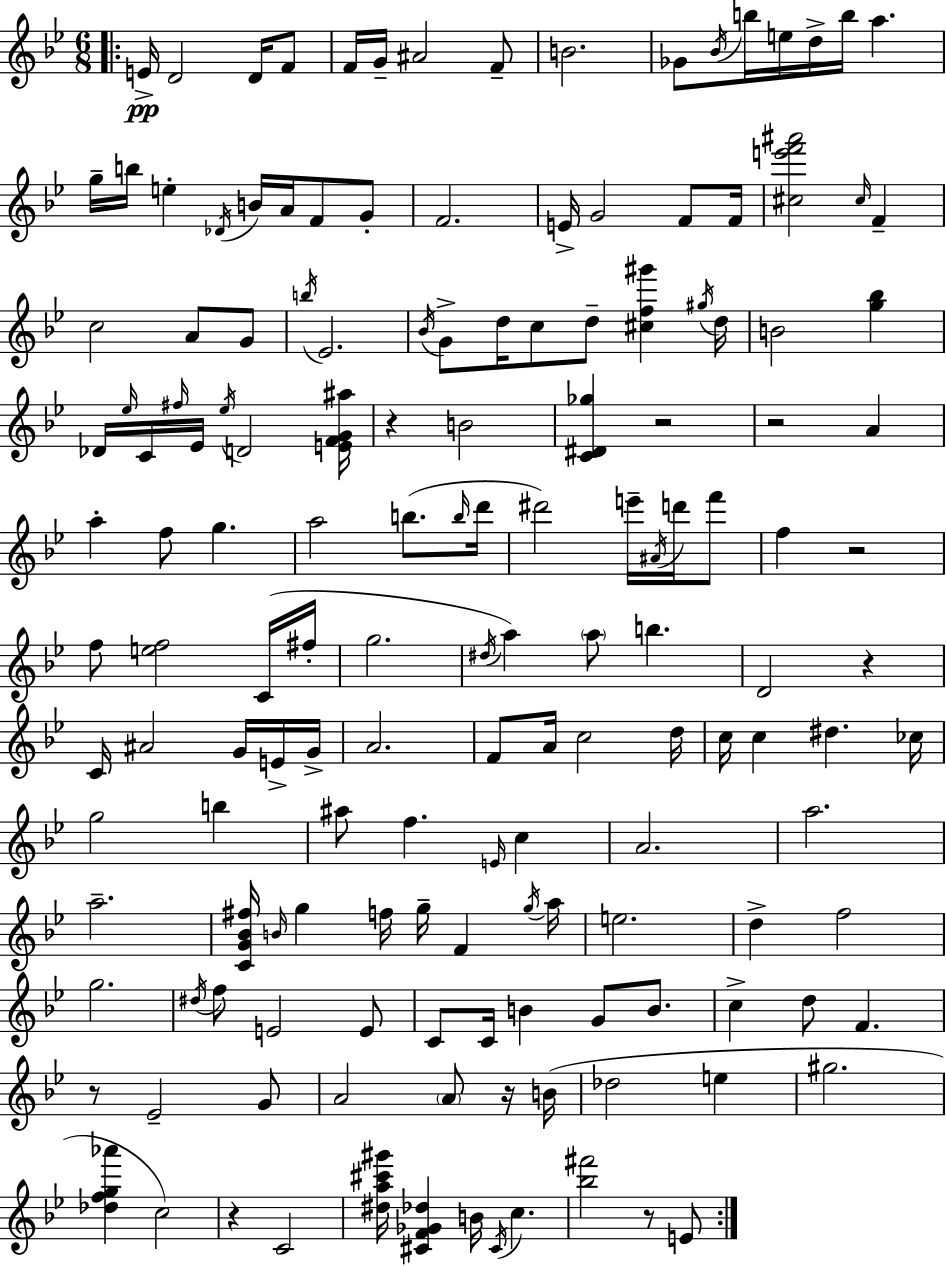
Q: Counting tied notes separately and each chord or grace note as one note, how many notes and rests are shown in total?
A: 155